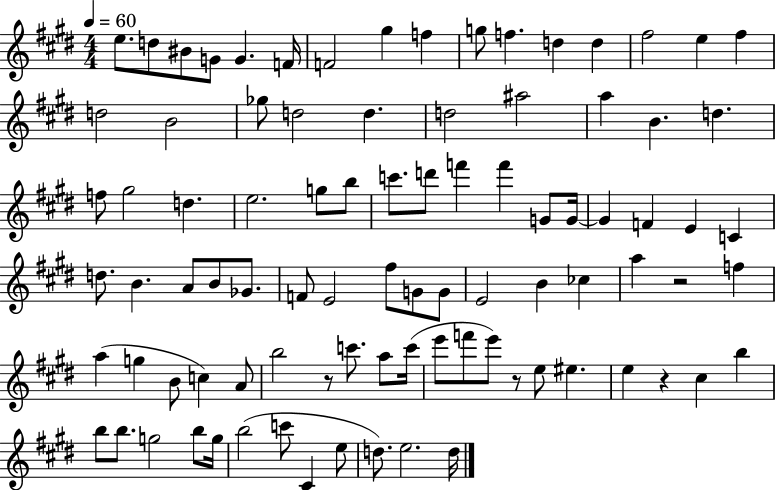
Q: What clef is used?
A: treble